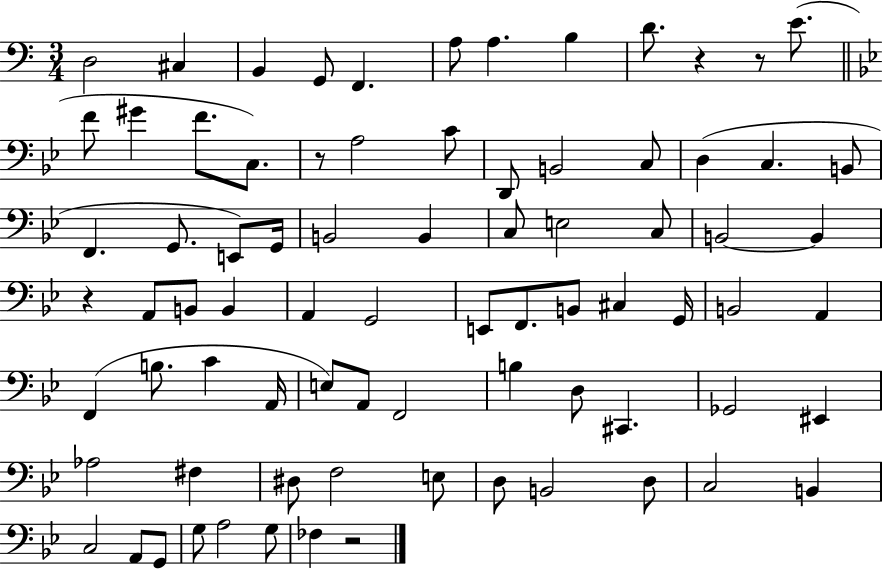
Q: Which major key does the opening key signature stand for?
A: C major